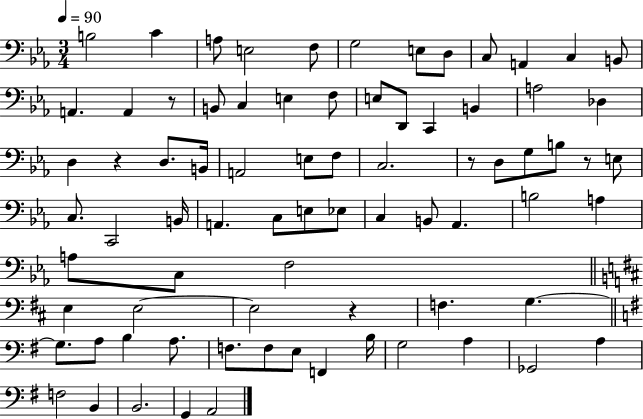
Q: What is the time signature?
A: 3/4